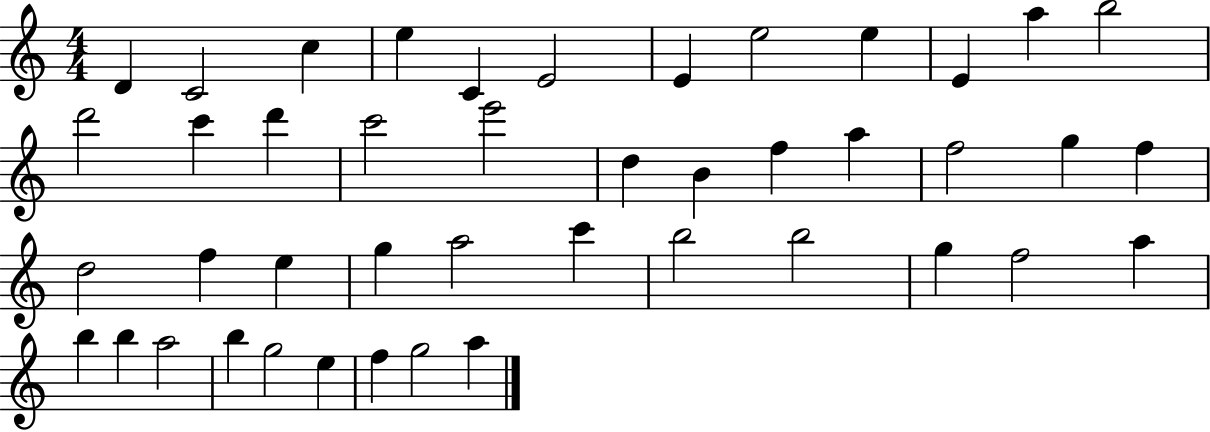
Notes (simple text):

D4/q C4/h C5/q E5/q C4/q E4/h E4/q E5/h E5/q E4/q A5/q B5/h D6/h C6/q D6/q C6/h E6/h D5/q B4/q F5/q A5/q F5/h G5/q F5/q D5/h F5/q E5/q G5/q A5/h C6/q B5/h B5/h G5/q F5/h A5/q B5/q B5/q A5/h B5/q G5/h E5/q F5/q G5/h A5/q